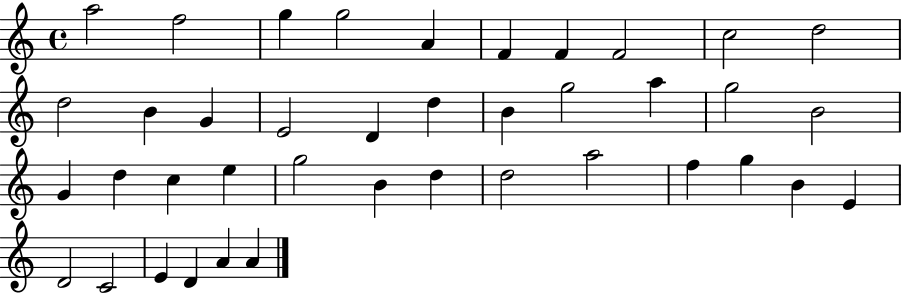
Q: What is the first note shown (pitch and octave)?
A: A5